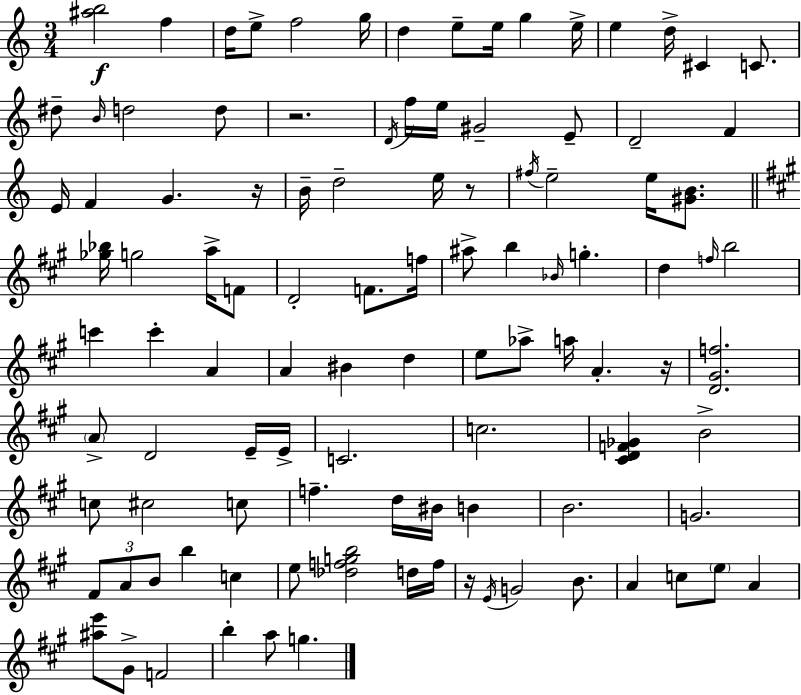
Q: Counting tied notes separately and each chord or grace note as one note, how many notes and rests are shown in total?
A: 105